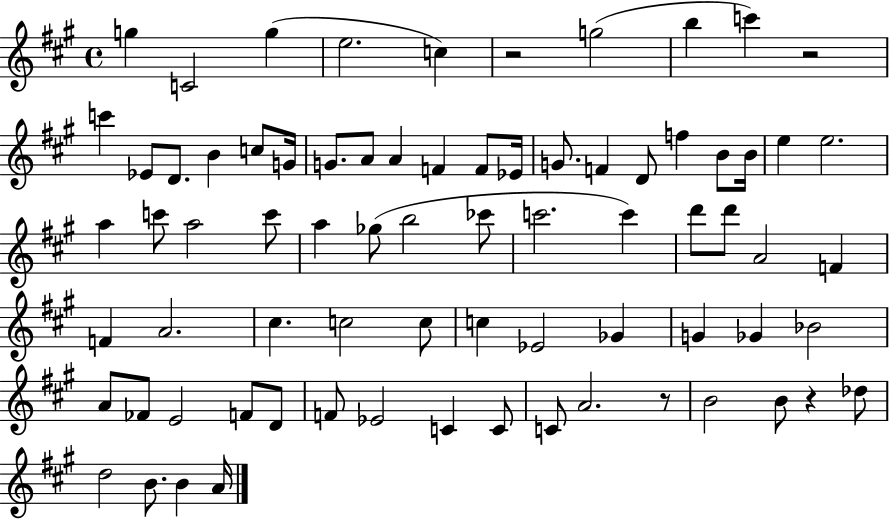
{
  \clef treble
  \time 4/4
  \defaultTimeSignature
  \key a \major
  g''4 c'2 g''4( | e''2. c''4) | r2 g''2( | b''4 c'''4) r2 | \break c'''4 ees'8 d'8. b'4 c''8 g'16 | g'8. a'8 a'4 f'4 f'8 ees'16 | g'8. f'4 d'8 f''4 b'8 b'16 | e''4 e''2. | \break a''4 c'''8 a''2 c'''8 | a''4 ges''8( b''2 ces'''8 | c'''2. c'''4) | d'''8 d'''8 a'2 f'4 | \break f'4 a'2. | cis''4. c''2 c''8 | c''4 ees'2 ges'4 | g'4 ges'4 bes'2 | \break a'8 fes'8 e'2 f'8 d'8 | f'8 ees'2 c'4 c'8 | c'8 a'2. r8 | b'2 b'8 r4 des''8 | \break d''2 b'8. b'4 a'16 | \bar "|."
}